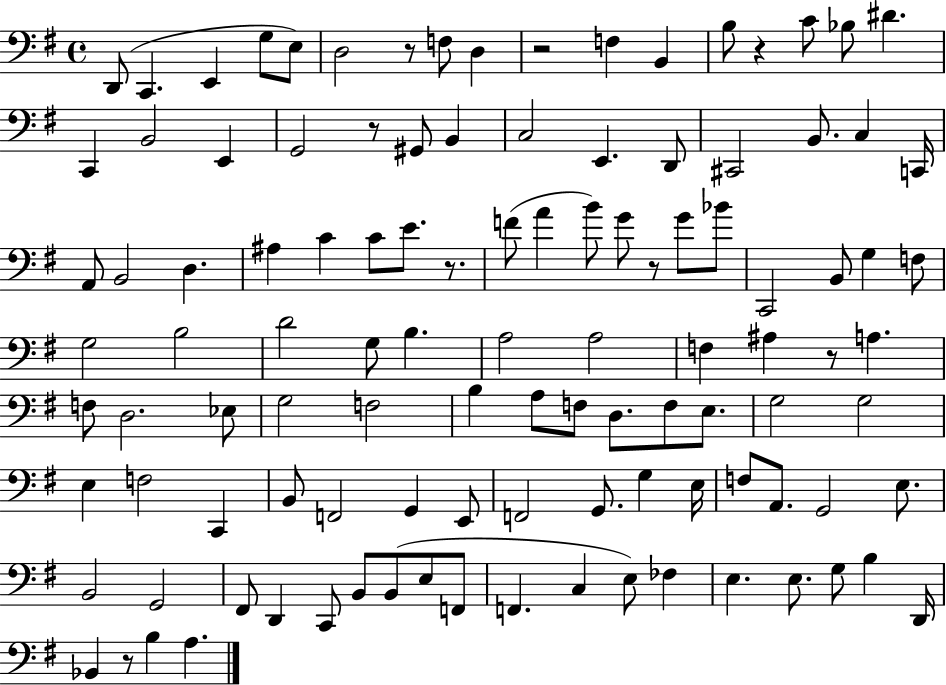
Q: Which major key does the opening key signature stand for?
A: G major